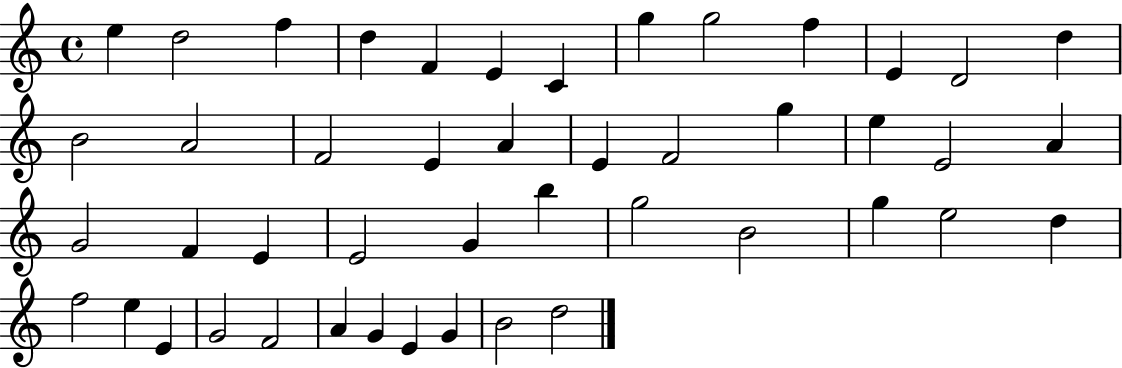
{
  \clef treble
  \time 4/4
  \defaultTimeSignature
  \key c \major
  e''4 d''2 f''4 | d''4 f'4 e'4 c'4 | g''4 g''2 f''4 | e'4 d'2 d''4 | \break b'2 a'2 | f'2 e'4 a'4 | e'4 f'2 g''4 | e''4 e'2 a'4 | \break g'2 f'4 e'4 | e'2 g'4 b''4 | g''2 b'2 | g''4 e''2 d''4 | \break f''2 e''4 e'4 | g'2 f'2 | a'4 g'4 e'4 g'4 | b'2 d''2 | \break \bar "|."
}